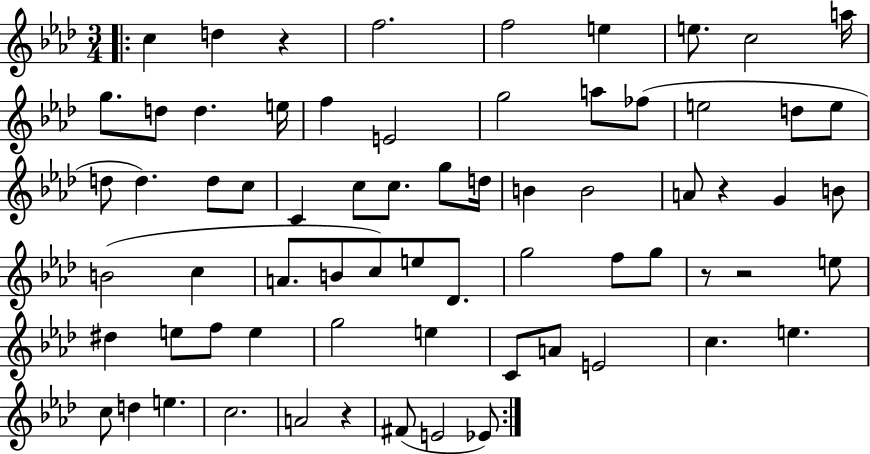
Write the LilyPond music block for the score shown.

{
  \clef treble
  \numericTimeSignature
  \time 3/4
  \key aes \major
  \repeat volta 2 { \bar ".|:" c''4 d''4 r4 | f''2. | f''2 e''4 | e''8. c''2 a''16 | \break g''8. d''8 d''4. e''16 | f''4 e'2 | g''2 a''8 fes''8( | e''2 d''8 e''8 | \break d''8 d''4.) d''8 c''8 | c'4 c''8 c''8. g''8 d''16 | b'4 b'2 | a'8 r4 g'4 b'8 | \break b'2( c''4 | a'8. b'8 c''8) e''8 des'8. | g''2 f''8 g''8 | r8 r2 e''8 | \break dis''4 e''8 f''8 e''4 | g''2 e''4 | c'8 a'8 e'2 | c''4. e''4. | \break c''8 d''4 e''4. | c''2. | a'2 r4 | fis'8( e'2 ees'8) | \break }
}